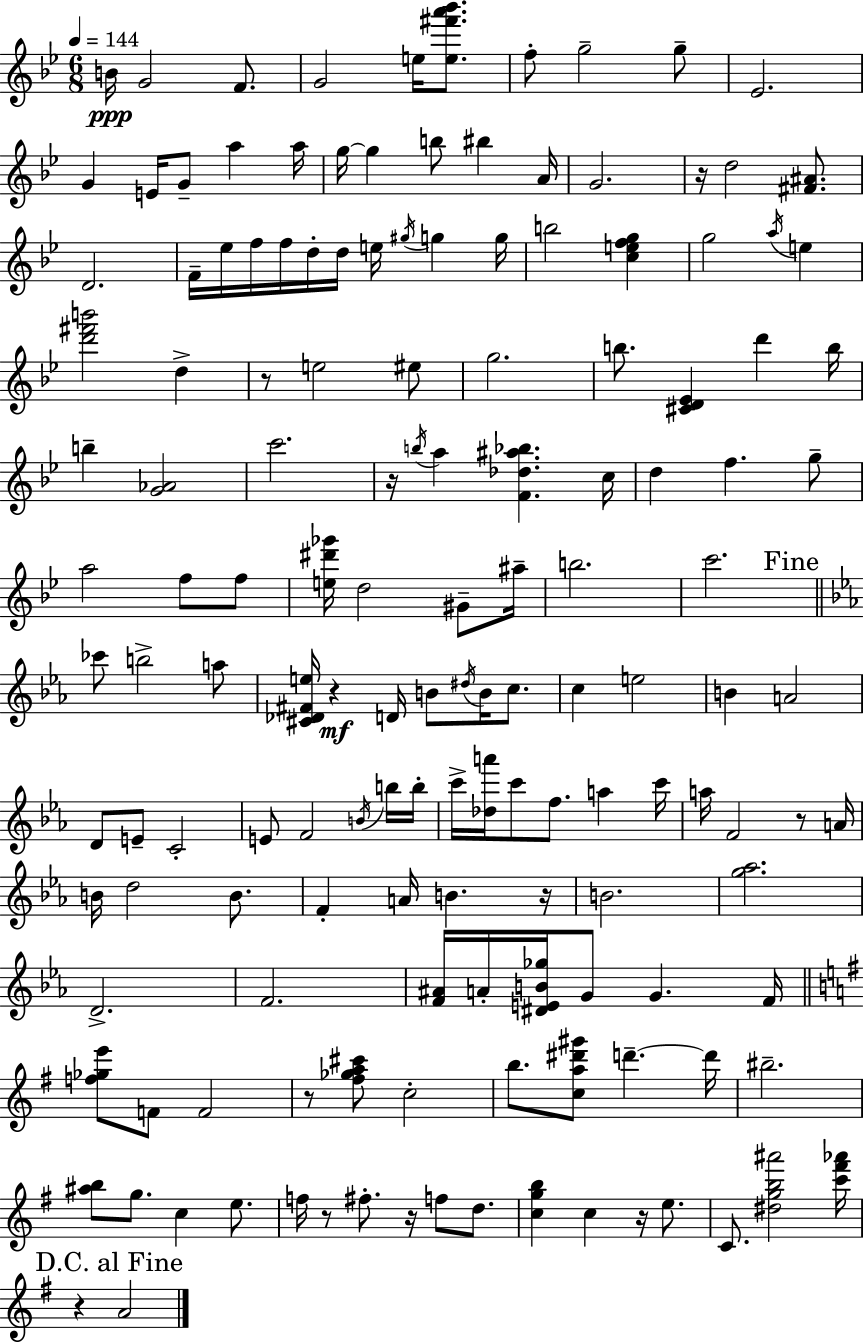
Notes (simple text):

B4/s G4/h F4/e. G4/h E5/s [E5,F#6,A6,Bb6]/e. F5/e G5/h G5/e Eb4/h. G4/q E4/s G4/e A5/q A5/s G5/s G5/q B5/e B#5/q A4/s G4/h. R/s D5/h [F#4,A#4]/e. D4/h. F4/s Eb5/s F5/s F5/s D5/s D5/s E5/s {G#5/s} G5/q G5/s B5/h [C5,E5,F5,G5]/q G5/h {A5/s} E5/q [D6,F#6,B6]/h D5/q R/e E5/h E#5/e G5/h. B5/e. [C#4,D4,Eb4]/q D6/q B5/s B5/q [G4,Ab4]/h C6/h. R/s {B5/s} A5/q [F4,Db5,A#5,Bb5]/q. C5/s D5/q F5/q. G5/e A5/h F5/e F5/e [E5,D#6,Gb6]/s D5/h G#4/e A#5/s B5/h. C6/h. Cb6/e B5/h A5/e [C#4,Db4,F#4,E5]/s R/q D4/s B4/e {D#5/s} B4/s C5/e. C5/q E5/h B4/q A4/h D4/e E4/e C4/h E4/e F4/h {B4/s} B5/s B5/s C6/s [Db5,A6]/s C6/e F5/e. A5/q C6/s A5/s F4/h R/e A4/s B4/s D5/h B4/e. F4/q A4/s B4/q. R/s B4/h. [G5,Ab5]/h. D4/h. F4/h. [F4,A#4]/s A4/s [D#4,E4,B4,Gb5]/s G4/e G4/q. F4/s [F5,Gb5,E6]/e F4/e F4/h R/e [F#5,Gb5,A5,C#6]/e C5/h B5/e. [C5,A5,D#6,G#6]/e D6/q. D6/s B#5/h. [A#5,B5]/e G5/e. C5/q E5/e. F5/s R/e F#5/e. R/s F5/e D5/e. [C5,G5,B5]/q C5/q R/s E5/e. C4/e. [D#5,G5,B5,A#6]/h [C6,F#6,Ab6]/s R/q A4/h